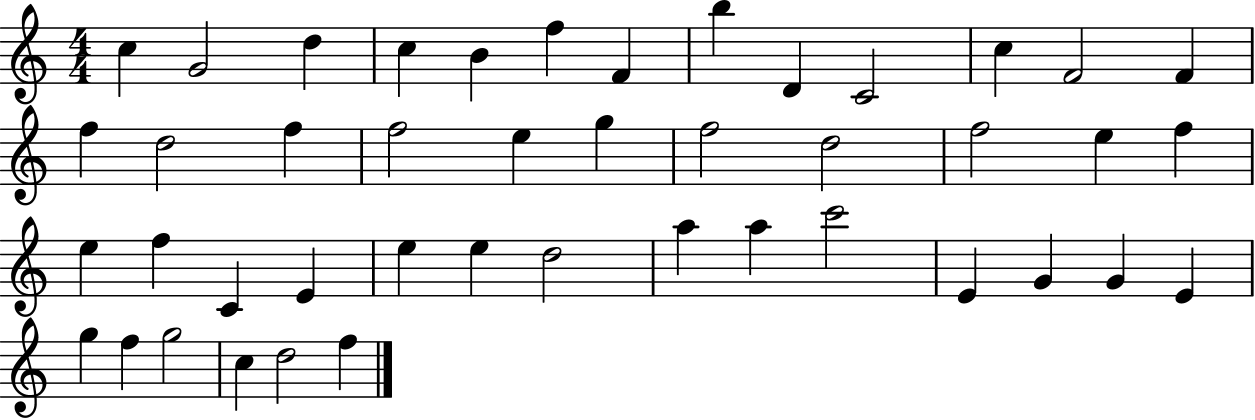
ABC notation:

X:1
T:
M:4/4
L:1/8
K:C
c2 G4 d2 | c2 B2 f2 F2 | b2 D2 C4 | c2 F4 F2 |
f2 d4 f2 | f4 e2 g2 | f4 d4 | f4 e2 f2 |
e2 f2 C2 E2 | e2 e2 d4 | a2 a2 c'4 | E2 G2 G2 E2 |
g2 f2 g4 | c2 d4 f2 |]